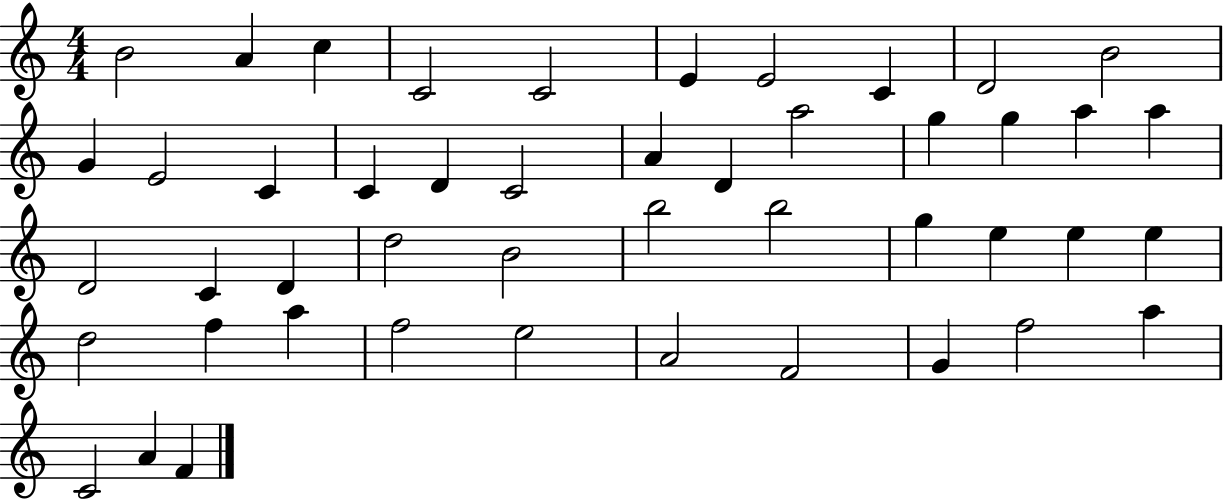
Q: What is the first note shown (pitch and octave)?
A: B4